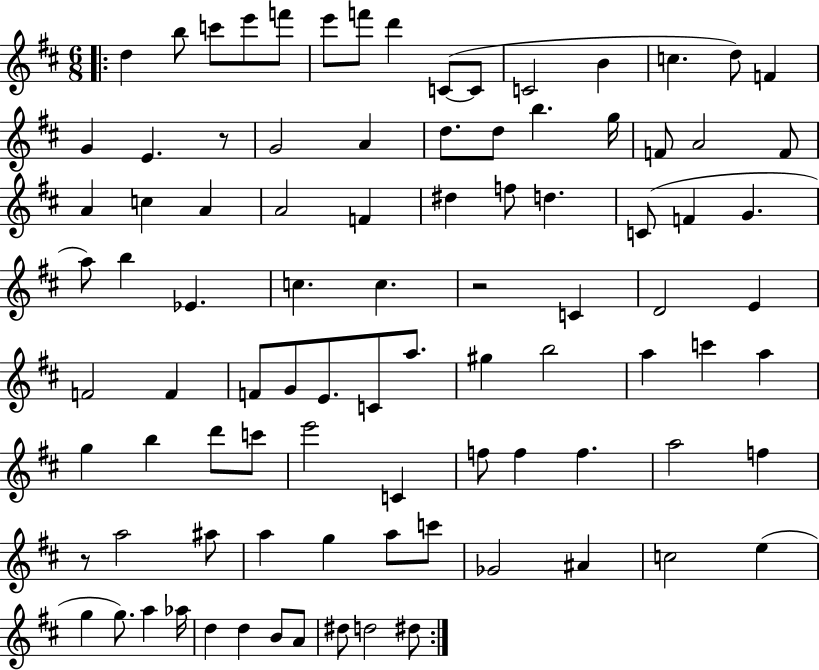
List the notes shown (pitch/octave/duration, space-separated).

D5/q B5/e C6/e E6/e F6/e E6/e F6/e D6/q C4/e C4/e C4/h B4/q C5/q. D5/e F4/q G4/q E4/q. R/e G4/h A4/q D5/e. D5/e B5/q. G5/s F4/e A4/h F4/e A4/q C5/q A4/q A4/h F4/q D#5/q F5/e D5/q. C4/e F4/q G4/q. A5/e B5/q Eb4/q. C5/q. C5/q. R/h C4/q D4/h E4/q F4/h F4/q F4/e G4/e E4/e. C4/e A5/e. G#5/q B5/h A5/q C6/q A5/q G5/q B5/q D6/e C6/e E6/h C4/q F5/e F5/q F5/q. A5/h F5/q R/e A5/h A#5/e A5/q G5/q A5/e C6/e Gb4/h A#4/q C5/h E5/q G5/q G5/e. A5/q Ab5/s D5/q D5/q B4/e A4/e D#5/e D5/h D#5/e